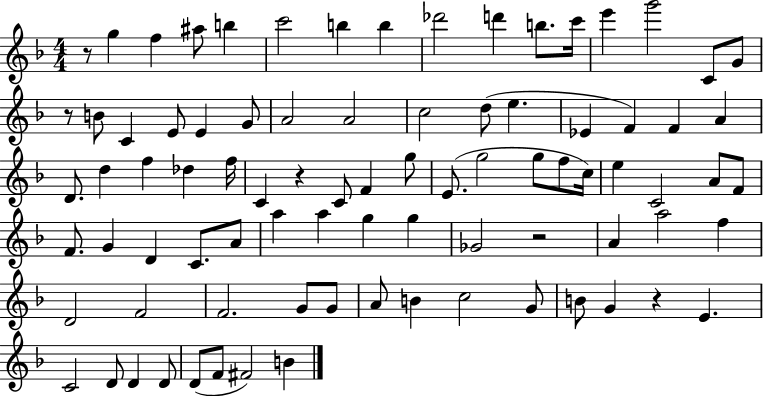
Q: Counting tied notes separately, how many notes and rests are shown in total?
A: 85